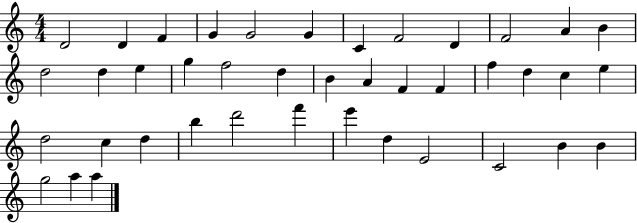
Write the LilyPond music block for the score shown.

{
  \clef treble
  \numericTimeSignature
  \time 4/4
  \key c \major
  d'2 d'4 f'4 | g'4 g'2 g'4 | c'4 f'2 d'4 | f'2 a'4 b'4 | \break d''2 d''4 e''4 | g''4 f''2 d''4 | b'4 a'4 f'4 f'4 | f''4 d''4 c''4 e''4 | \break d''2 c''4 d''4 | b''4 d'''2 f'''4 | e'''4 d''4 e'2 | c'2 b'4 b'4 | \break g''2 a''4 a''4 | \bar "|."
}